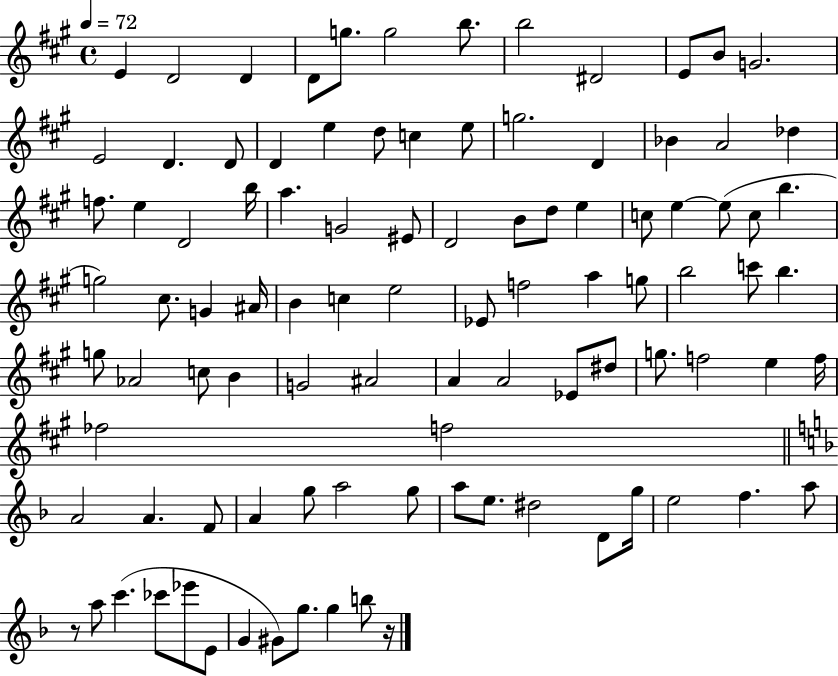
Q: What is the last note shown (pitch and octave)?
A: B5